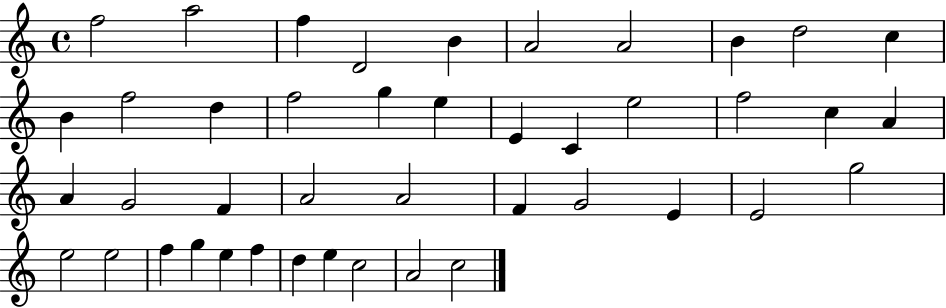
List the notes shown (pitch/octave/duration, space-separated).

F5/h A5/h F5/q D4/h B4/q A4/h A4/h B4/q D5/h C5/q B4/q F5/h D5/q F5/h G5/q E5/q E4/q C4/q E5/h F5/h C5/q A4/q A4/q G4/h F4/q A4/h A4/h F4/q G4/h E4/q E4/h G5/h E5/h E5/h F5/q G5/q E5/q F5/q D5/q E5/q C5/h A4/h C5/h